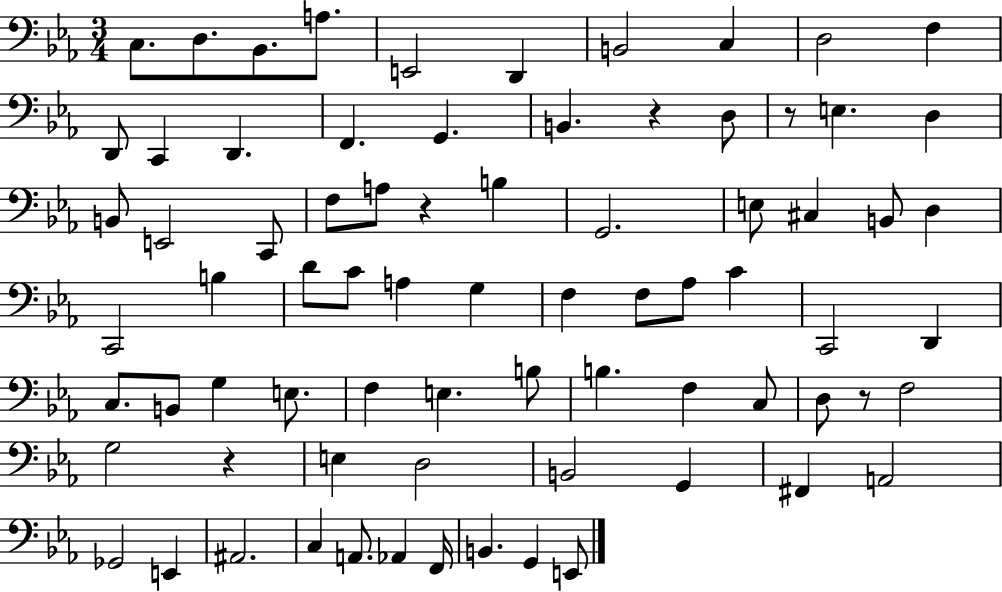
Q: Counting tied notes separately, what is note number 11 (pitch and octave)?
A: D2